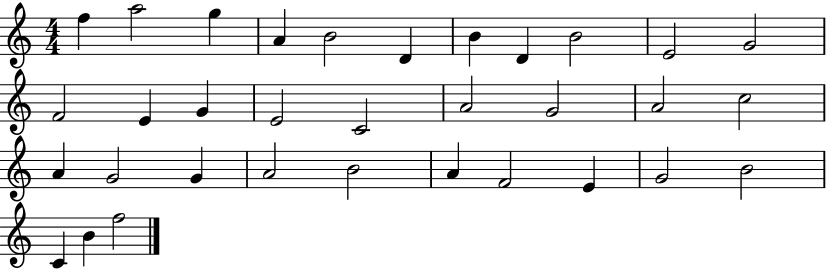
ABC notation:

X:1
T:
M:4/4
L:1/8
K:C
f2 a4 g2 | A2 B4 D2 | B2 D2 B4 | E4 G4 |
F4 E2 G2 | E4 C4 | A4 G4 | A4 c4 |
A2 G4 G2 | A4 B4 | A2 F4 E2 | G4 B4 |
C2 B2 f4 |]